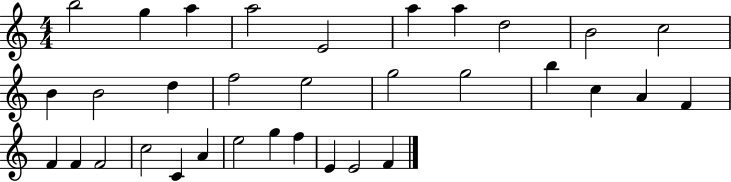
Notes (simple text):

B5/h G5/q A5/q A5/h E4/h A5/q A5/q D5/h B4/h C5/h B4/q B4/h D5/q F5/h E5/h G5/h G5/h B5/q C5/q A4/q F4/q F4/q F4/q F4/h C5/h C4/q A4/q E5/h G5/q F5/q E4/q E4/h F4/q